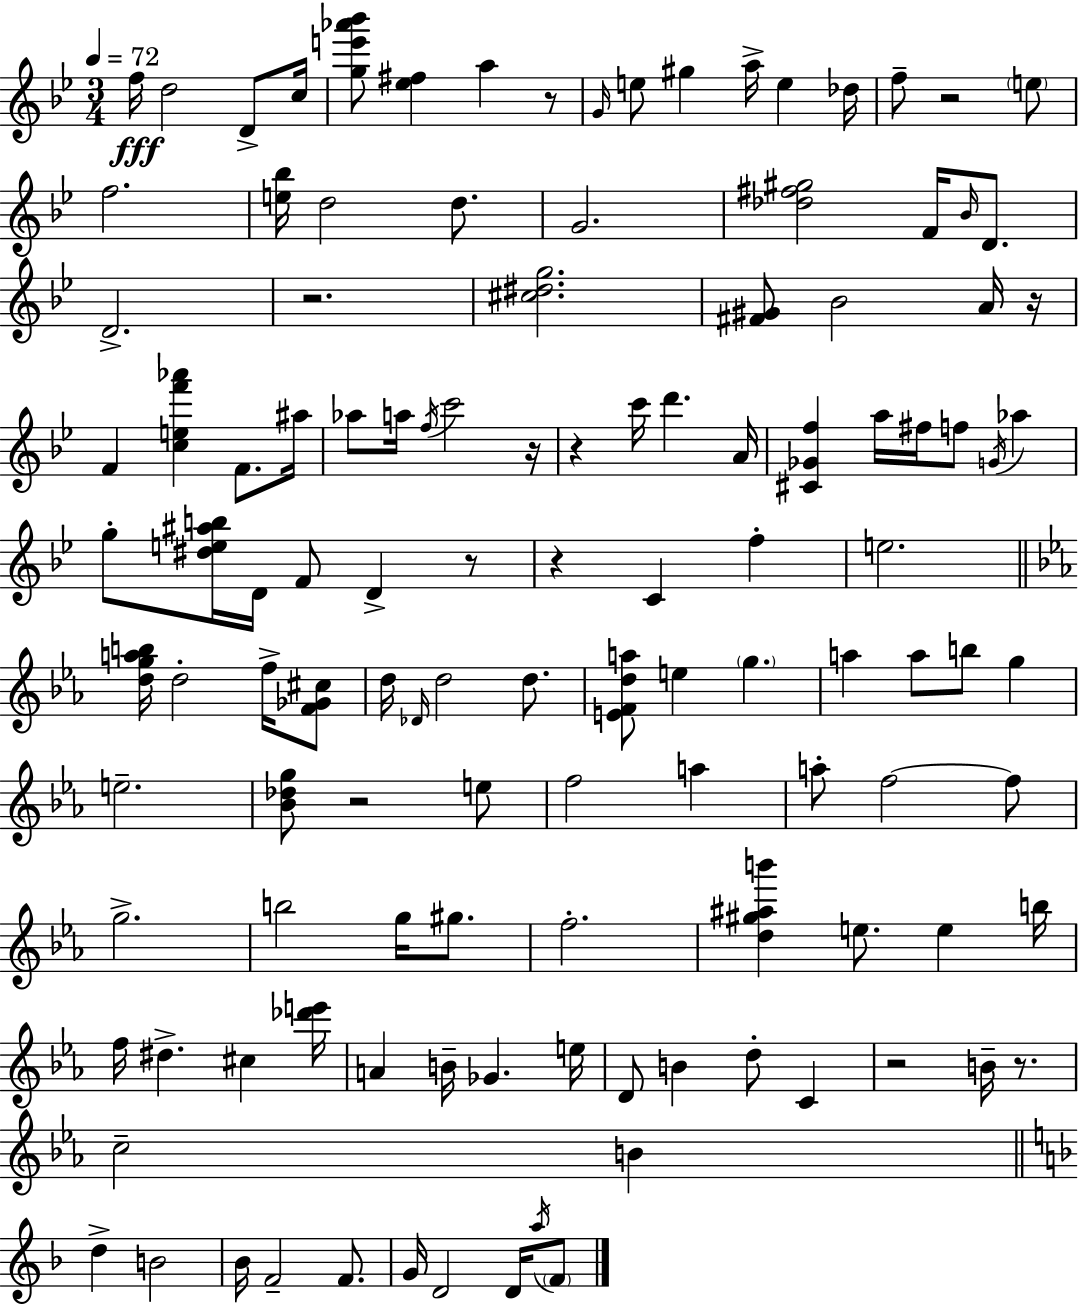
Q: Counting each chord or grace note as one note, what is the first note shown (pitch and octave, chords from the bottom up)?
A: F5